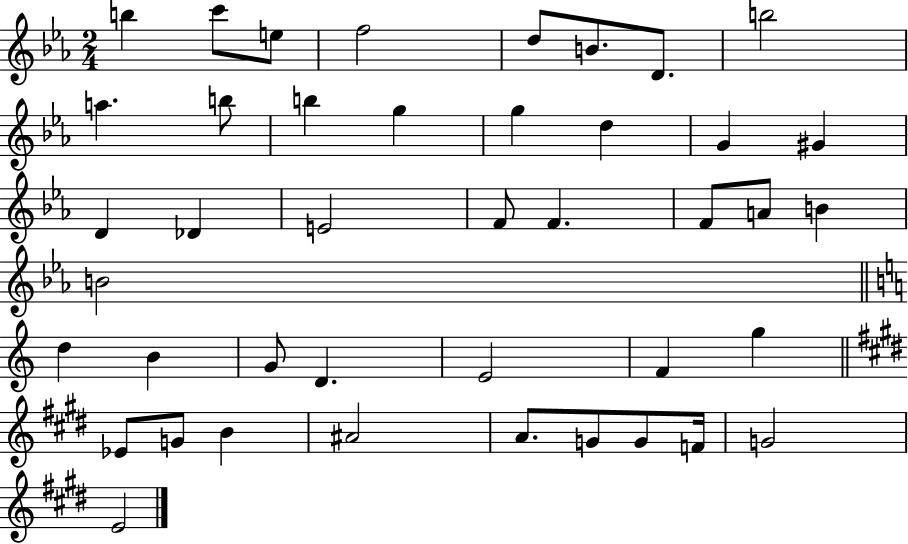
B5/q C6/e E5/e F5/h D5/e B4/e. D4/e. B5/h A5/q. B5/e B5/q G5/q G5/q D5/q G4/q G#4/q D4/q Db4/q E4/h F4/e F4/q. F4/e A4/e B4/q B4/h D5/q B4/q G4/e D4/q. E4/h F4/q G5/q Eb4/e G4/e B4/q A#4/h A4/e. G4/e G4/e F4/s G4/h E4/h